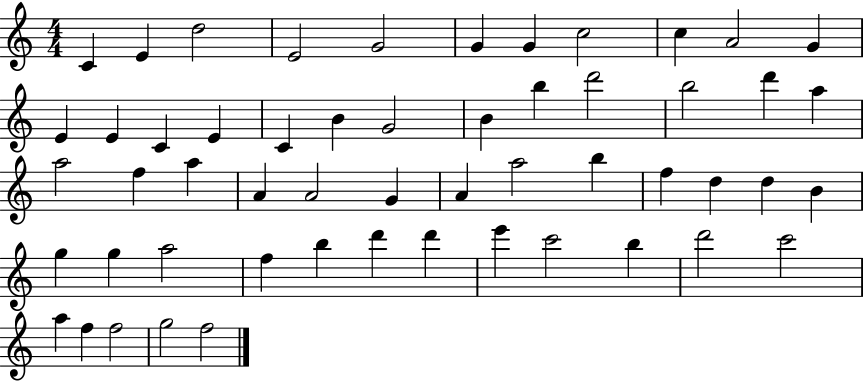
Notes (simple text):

C4/q E4/q D5/h E4/h G4/h G4/q G4/q C5/h C5/q A4/h G4/q E4/q E4/q C4/q E4/q C4/q B4/q G4/h B4/q B5/q D6/h B5/h D6/q A5/q A5/h F5/q A5/q A4/q A4/h G4/q A4/q A5/h B5/q F5/q D5/q D5/q B4/q G5/q G5/q A5/h F5/q B5/q D6/q D6/q E6/q C6/h B5/q D6/h C6/h A5/q F5/q F5/h G5/h F5/h